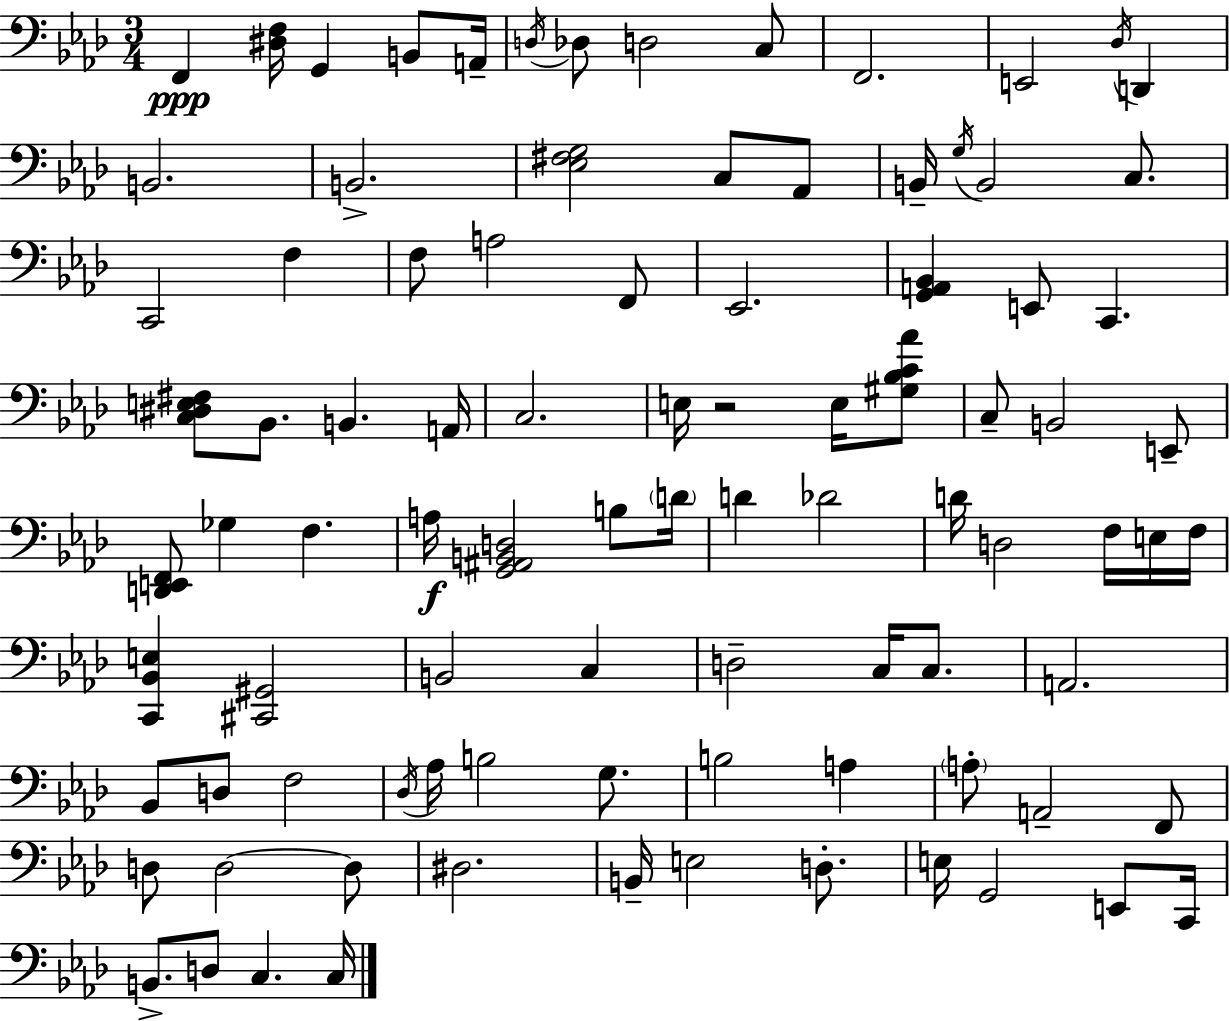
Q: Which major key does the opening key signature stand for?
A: Ab major